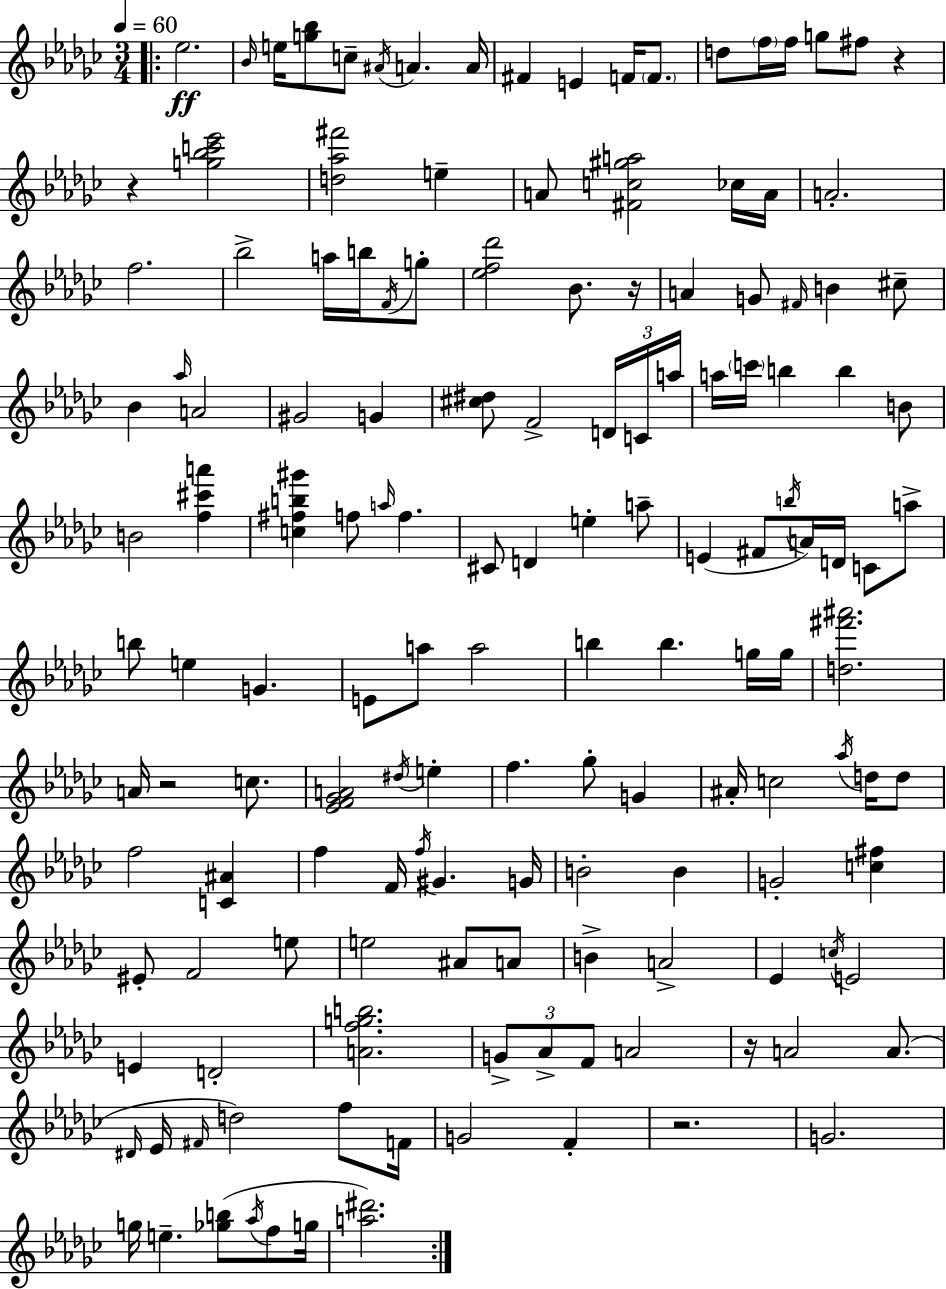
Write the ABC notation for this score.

X:1
T:
M:3/4
L:1/8
Q:1/4=60
K:Ebm
|: !ff!e6 | {B/2} =e/2 [=gb] !tenuto!=c {/^A/2} =A3 =A/2 | ^F2 =E2 =F/2 =F3/2 | =d f/2 f/2 =g ^f z2 |
z2 [=gb=c'e']4 | [=da^f']4 !tenuto!=e2 | =A [^F=c^g=a]4 _c/2 =A/2 | .=A6 |
f6 | !accent!b4 =a/2 =b/2 {/F/2} .=g | [efd']4 B3/2 z/2 | =A2 =G {^F/2} =B2 !tenuto!^c |
B2 {a/2} =A4 | ^G4 =G2 | [^c^d] !accent!F4 (3=D/2 =C/2 =a/2 | =a/2 =c'/2 =b2 =b2 =B |
=B4 [f^c'=a']2 | [=c^f=b^g']2 =f {=a/2} =f3 | ^C =D2 .=e2 !tenuto!=a | (=E2 ^F {/=b/2} =A/2) =D/2 =C !accent!=a |
=b =e2 =G3 | =E =a =a4 | =b2 =b3 =g/2 =g/2 | [=d^f'^a']6 |
=A/2 z4 =c3/2 | [EFG=A]4 {/^d/2} .=e2 | f3 .g =G2 | .^A/2 =c4 {/_a/2} =d/2 =d |
f4 [=C^A]2 | f2 F/2 {/f/2} ^G3 =G/2 | .=B4 =B2 | .=G4 [=c^f]2 |
.^E F4 =e | =e4 ^A =A | !accent!=B2 !accent!=A4 | E2 {/=c/2} =E4 |
=E2 .=D4 | [=Af=g=b]6 | (3!accent!=G !accent!A F =A4 | z/2 =A4 (=A3/2 |
{^D/2} E/2 {^F/2} =d4) =f =F/2 | =G4 .F2 | z6 | =G6 |
=g/2 !tenuto!=e3 ([_g=b] {/a/2} f =g/2 | [=a^d']6) :|